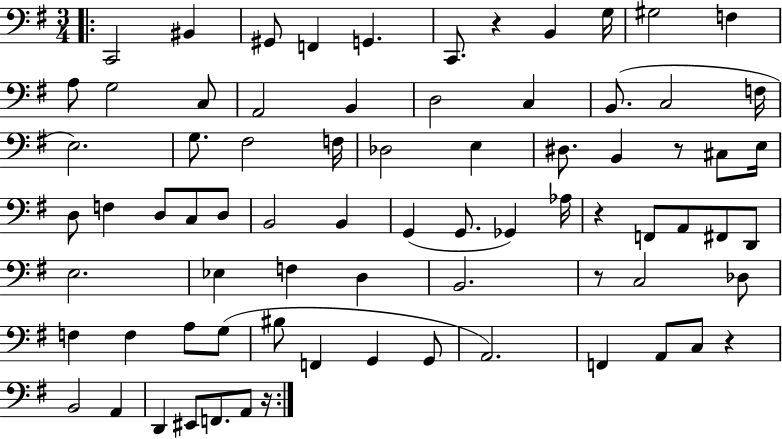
{
  \clef bass
  \numericTimeSignature
  \time 3/4
  \key g \major
  \repeat volta 2 { \bar ".|:" c,2 bis,4 | gis,8 f,4 g,4. | c,8. r4 b,4 g16 | gis2 f4 | \break a8 g2 c8 | a,2 b,4 | d2 c4 | b,8.( c2 f16 | \break e2.) | g8. fis2 f16 | des2 e4 | dis8. b,4 r8 cis8 e16 | \break d8 f4 d8 c8 d8 | b,2 b,4 | g,4( g,8. ges,4) aes16 | r4 f,8 a,8 fis,8 d,8 | \break e2. | ees4 f4 d4 | b,2. | r8 c2 des8 | \break f4 f4 a8 g8( | bis8 f,4 g,4 g,8 | a,2.) | f,4 a,8 c8 r4 | \break b,2 a,4 | d,4 eis,8 f,8. a,8 r16 | }
}